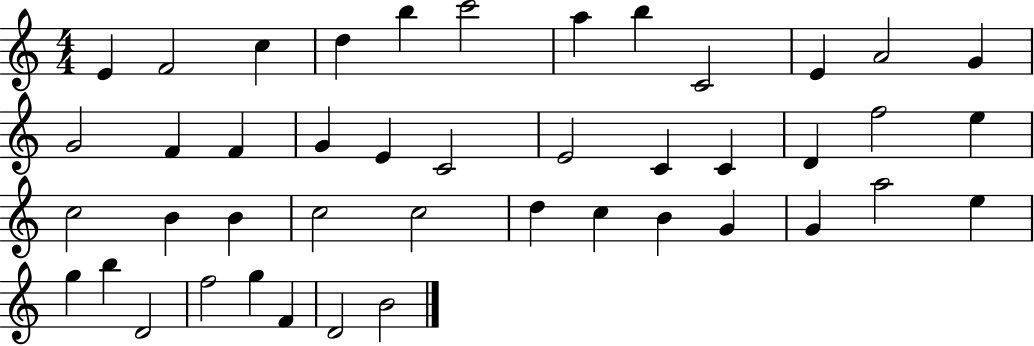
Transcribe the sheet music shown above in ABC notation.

X:1
T:
M:4/4
L:1/8
K:C
E2 F4 c2 | d2 b2 c'4 | a2 b2 C4 | E2 A4 G2 |
G4 F2 F2 | G2 E2 C4 | E4 C2 C2 | D2 f4 e2 |
c4 B2 B2 | c4 c4 | d2 c2 B2 G2 | G2 a4 e2 |
g2 b2 D4 | f4 g2 F2 | D4 B4 |]